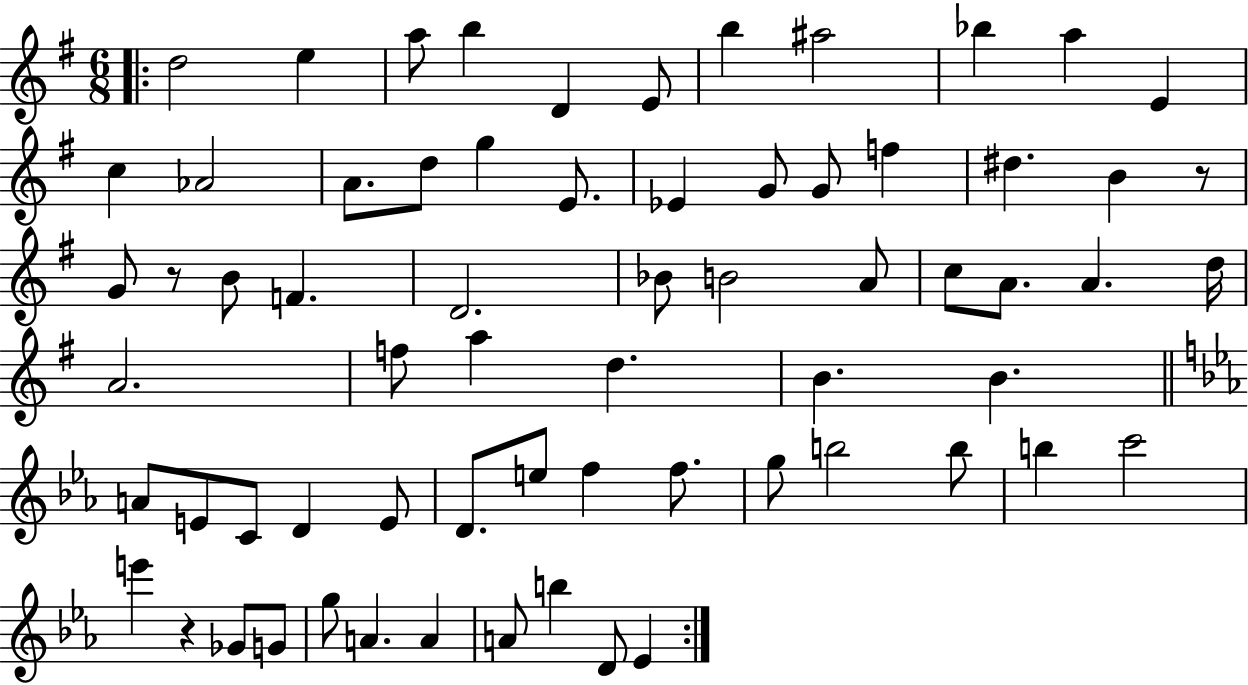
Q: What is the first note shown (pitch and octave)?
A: D5